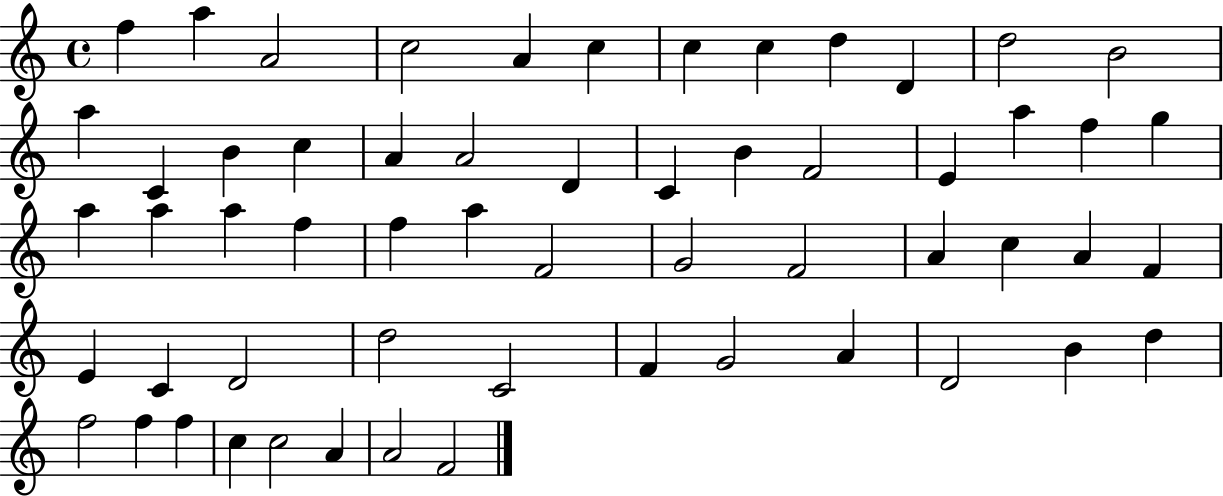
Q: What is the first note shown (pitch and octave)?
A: F5